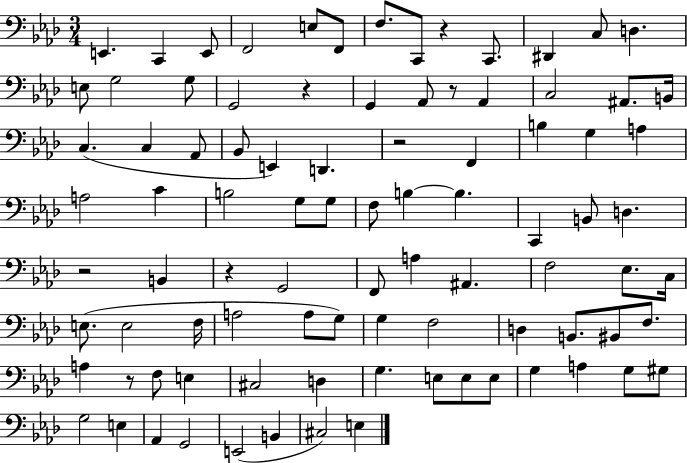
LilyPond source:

{
  \clef bass
  \numericTimeSignature
  \time 3/4
  \key aes \major
  e,4. c,4 e,8 | f,2 e8 f,8 | f8. c,8 r4 c,8. | dis,4 c8 d4. | \break e8 g2 g8 | g,2 r4 | g,4 aes,8 r8 aes,4 | c2 ais,8. b,16 | \break c4.( c4 aes,8 | bes,8 e,4) d,4. | r2 f,4 | b4 g4 a4 | \break a2 c'4 | b2 g8 g8 | f8 b4~ b4. | c,4 b,8 d4. | \break r2 b,4 | r4 g,2 | f,8 a4 ais,4. | f2 ees8. c16 | \break e8.( e2 f16 | a2 a8 g8) | g4 f2 | d4 b,8. bis,8 f8. | \break a4 r8 f8 e4 | cis2 d4 | g4. e8 e8 e8 | g4 a4 g8 gis8 | \break g2 e4 | aes,4 g,2 | e,2( b,4 | cis2) e4 | \break \bar "|."
}